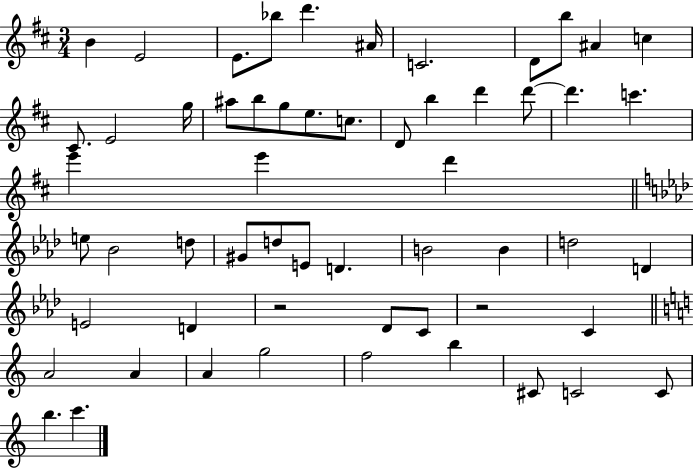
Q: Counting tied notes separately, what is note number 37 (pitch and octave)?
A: B4